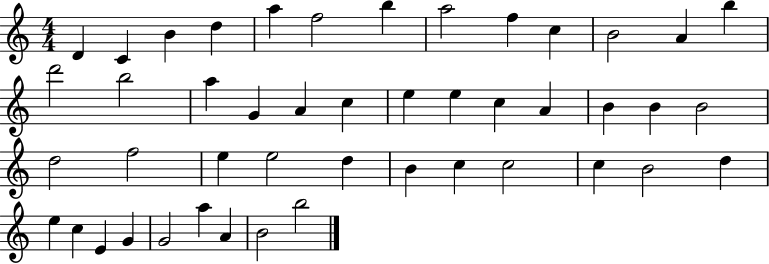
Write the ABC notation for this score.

X:1
T:
M:4/4
L:1/8
K:C
D2 C2 B2 d2 | a2 f4 b2 | a4 f2 c2 | B4 A2 b2 |
d'4 b4 | a2 G2 A2 c2 | e2 e2 c2 A2 | B2 B2 B4 |
d4 f4 | e2 e4 d2 | B2 c2 c4 | c2 B4 d2 |
e2 c2 E2 G2 | G4 a2 A2 | B4 b4 |]